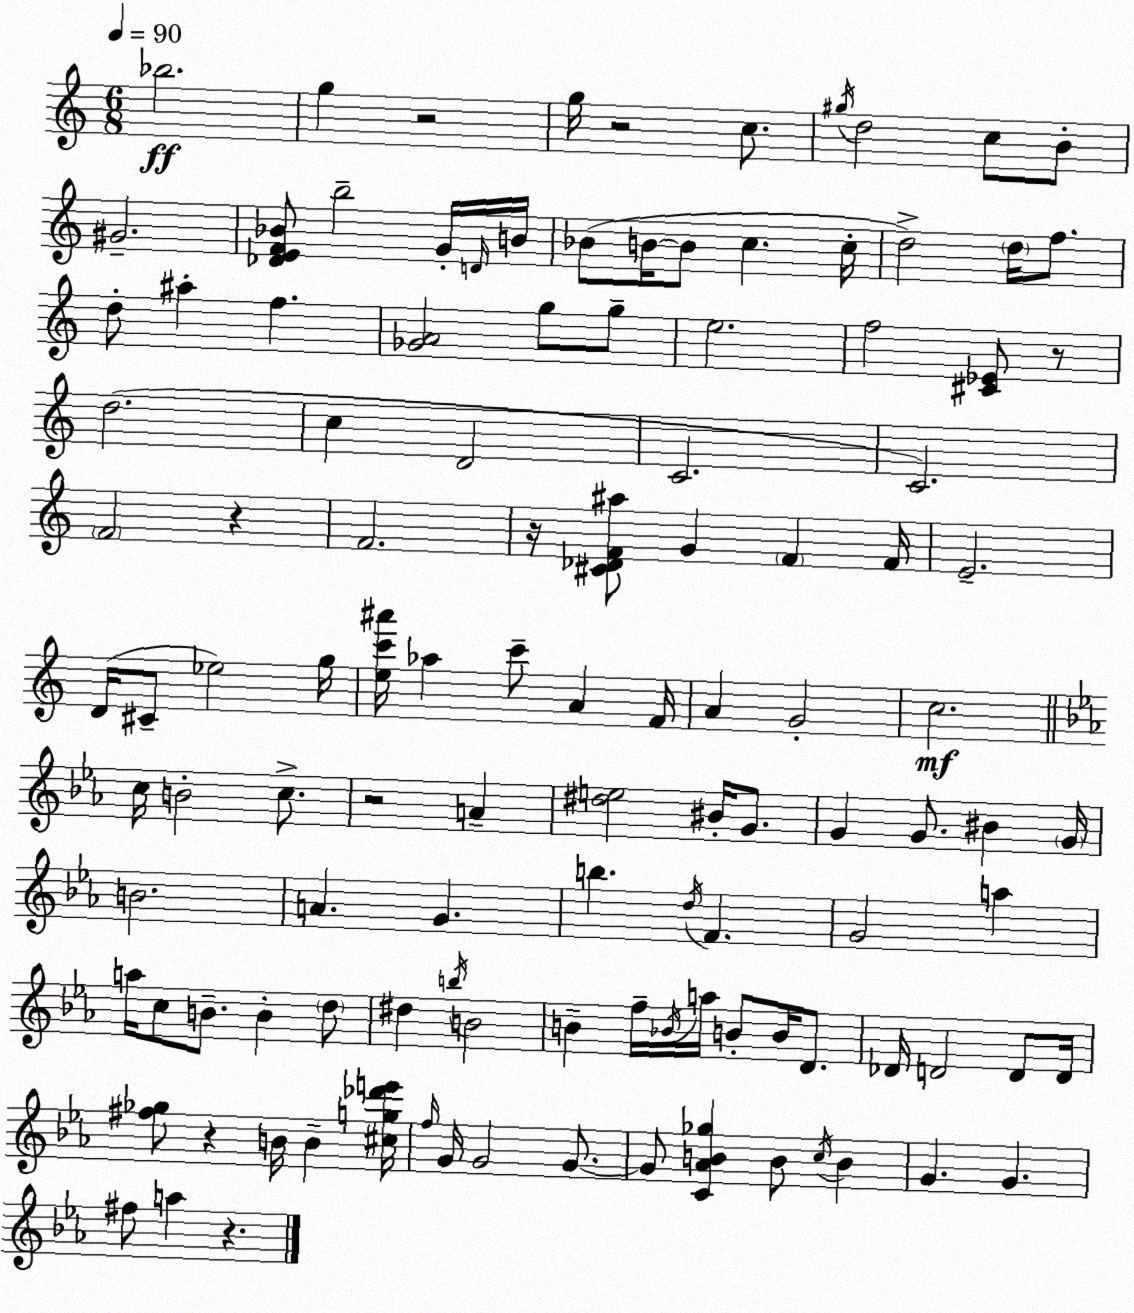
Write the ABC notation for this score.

X:1
T:
M:6/8
L:1/8
Q:1/4=90
K:Am
!ff!_b6 | g2 z4 | g/2 z4 c3/2 | {/^g/2} d4 c .B |
!tenuto!^G6 | [_DEF_B] !tenuto!=b4 .G/2 {=D/2} =B/2 | (_B =B/2- =B c3 .c/2 | !accent!d4) d/2 f3/2 |
.d .^a2 f3 | [_GA]4 =g !tenuto!=g | e6 | f4 [^C_E] z |
(d6 | c2 D4 | C6 | C6) |
F4 z2 | F6 | z/2 [^C_DF^a] G2 F2 F/2 | !tenuto!E6 |
(D/2 !tenuto!^C _e4) g/2 | [ec'^a']/2 _a2 !tenuto!c' =A2 F/2 | A2 .G4 | !mf!c6 ||
K:Eb
c/2 .=B4 !accent!c3/2 | z4 !tenuto!=A2 | [^d=e]4 .^B/2 G3/2 | G2 G3/2 ^B2 G/2 |
=B6 | =A3 G3 | =b3 {/d/2} F3 | G4 =a2 |
=a/2 c !tenuto!=B3/2 .=B2 d | ^d2 {/=b/2} =B4 | !tenuto!=B2 !tenuto!f/2 {/_B/2} =a/2 .=B =B/2 D3/2 | _D/2 =D4 =D =D/2 |
[^f_g] z2 =B/2 !tenuto!=B2 [^c=g_d'=e']/2 | {f/2} G/2 G4 G3/2- | G [CA=B_g]2 =B {/c/2} =B2 | G3 G3 |
^f =a2 z3 |]